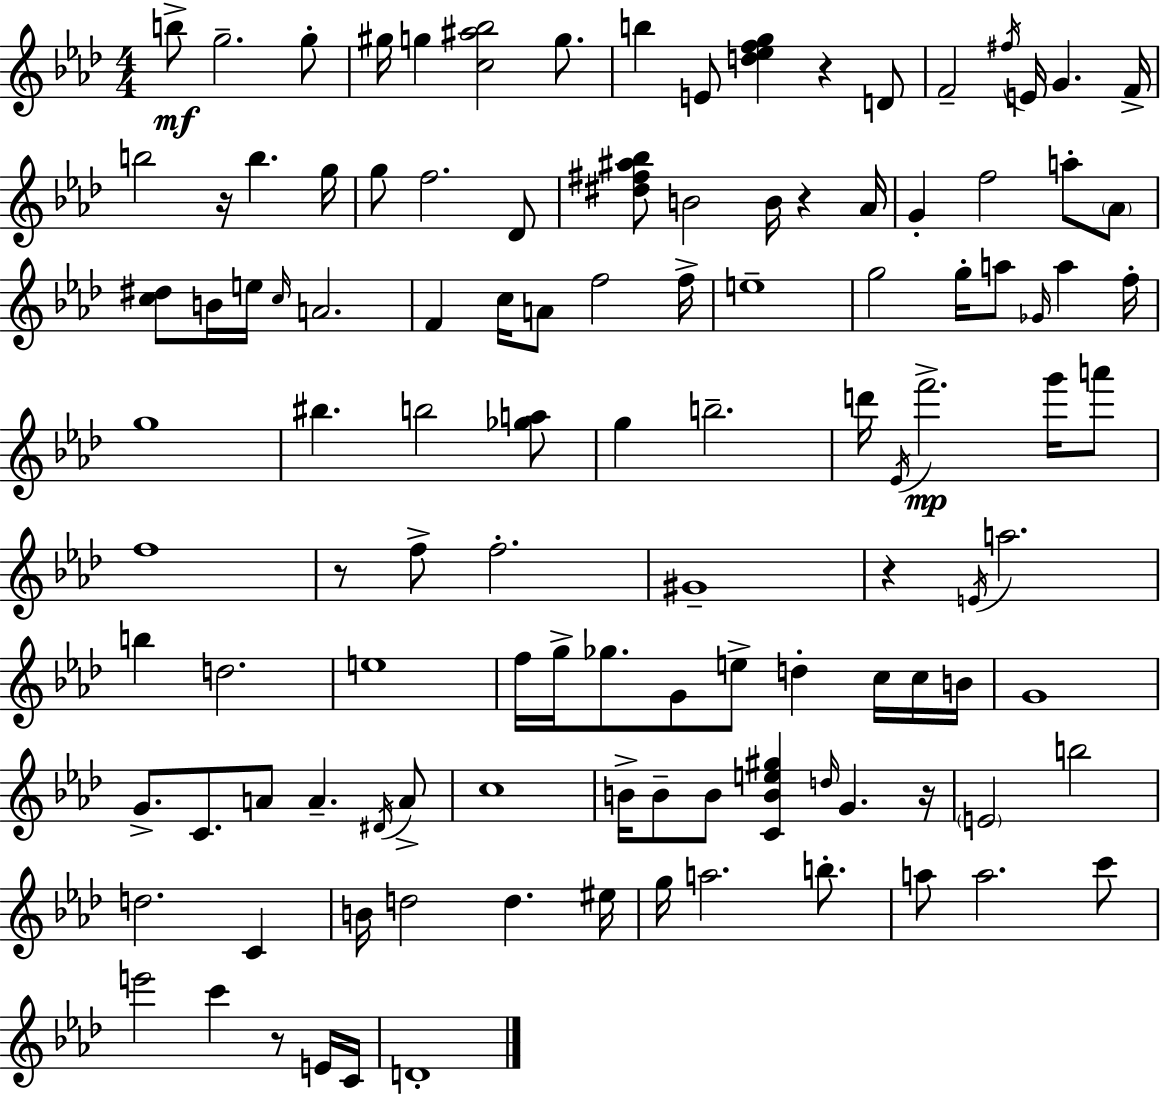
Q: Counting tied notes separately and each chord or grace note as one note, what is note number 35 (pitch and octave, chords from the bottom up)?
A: A4